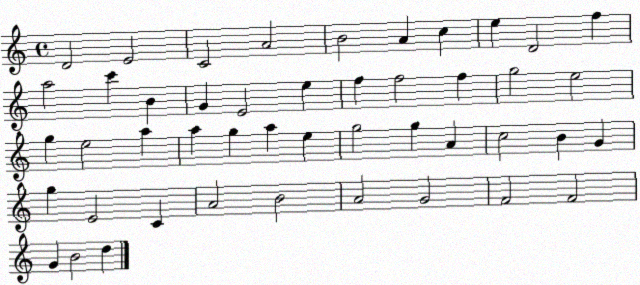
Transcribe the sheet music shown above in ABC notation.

X:1
T:
M:C
L:1/8
K:C
D4 E4 | C4 A4 | B4 A2 c2 | e2 D4 f2 |
a4 c'2 B2 | G2 E4 e2 | f2 f4 f2 | g4 e4 |
g2 e4 a2 | a2 g2 a2 e2 | g4 g2 A2 | c4 B2 G2 |
g2 E4 C2 | A4 B4 | A4 G4 | F4 F4 |
G2 B4 d2 |]